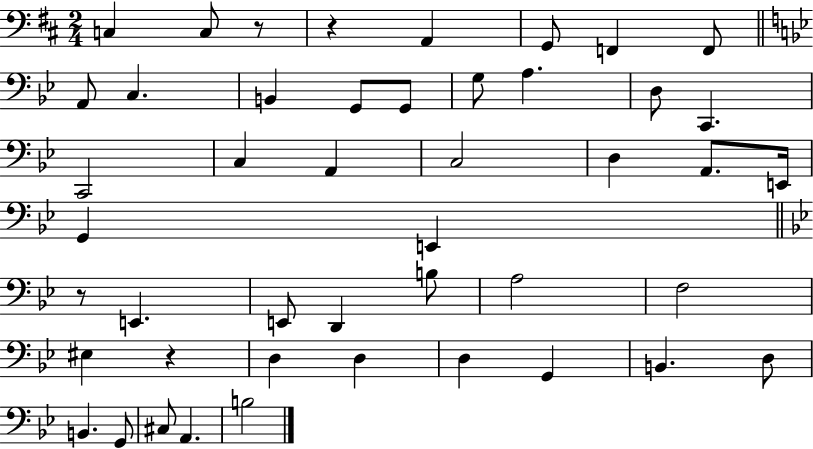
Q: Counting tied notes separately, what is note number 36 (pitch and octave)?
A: B2